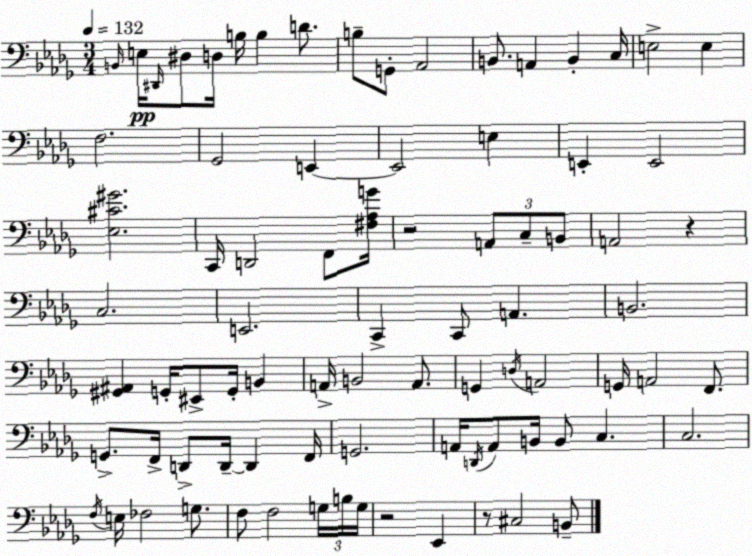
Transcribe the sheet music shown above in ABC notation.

X:1
T:
M:3/4
L:1/8
Q:1/4=132
K:Bbm clef=bass
{=B,,/2} !pp!=E,/2 {^D,,/2} ^D, =D,/2 =B,/2 =B,2 =D3/2 | !tenuto!=B, .=G,, A,,4 | =B,,3/2 =A,,2 .=B,,2 C,/2 | !accent!=E,4 =E,2 |
F,6 | G,,4 =E,,2- | =E,,4 =E,2 | .=E,,2 =E,,4 |
[E,^C^G]6 | C,,/2 =D,,4 F,, [^F,A,=G]/2 | z4 (3=A,, !tenuto!C, =B,, | =A,,4 z2 |
C,6 | =E,,6 | !accent!C,,2 C,, =A,,3 | =B,,6 |
[^G,,^A,,]2 .=G,,/2 !accent!^E,, .=G,,/2 =B,,2 | !accent!=A,,/2 =B,,4 =A,,3/2 | =G,,2 {/=D,/2} =A,,4 | =G,,/2 =A,,4 F,,3/2 |
!accent!=G,,3/2 !accent!F,,/2 !accent!=D,, !tenuto!=D,,/2- =D,,2 F,,/2 | =G,,6 | =A,,/2 {/=D,,/2} =A,, =B,,/2 =B,, C,3 | C,6 |
{/F,/2} =E,/2 _F,4 =G,3/2 | F, F,4 (3=G,/2 =B,/2 =G,/2 | z4 E,,2 | z ^C,4 !tenuto!=B,, |]